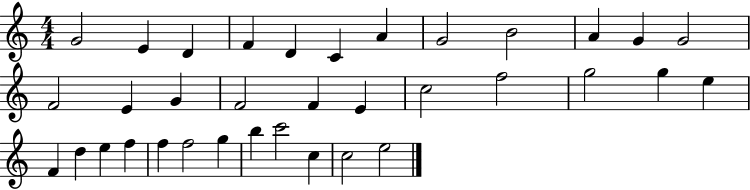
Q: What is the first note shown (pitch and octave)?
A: G4